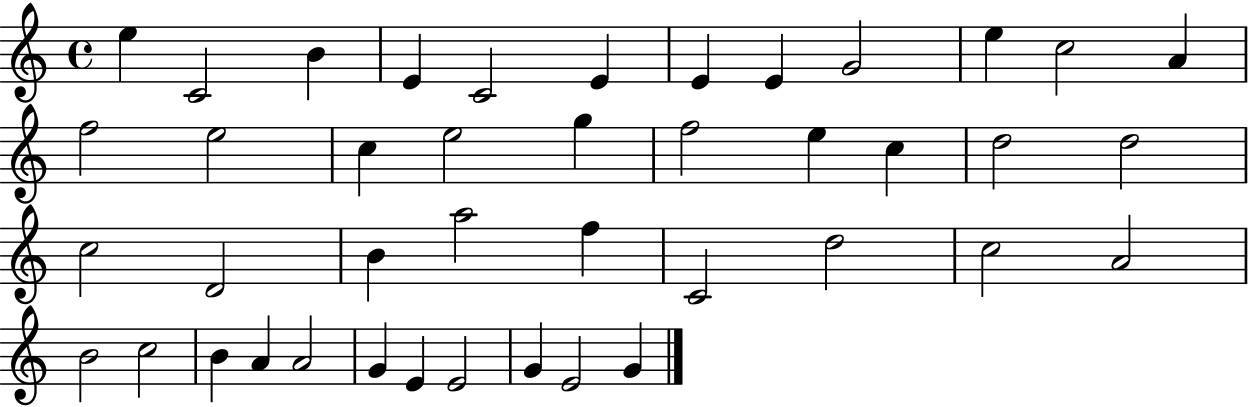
{
  \clef treble
  \time 4/4
  \defaultTimeSignature
  \key c \major
  e''4 c'2 b'4 | e'4 c'2 e'4 | e'4 e'4 g'2 | e''4 c''2 a'4 | \break f''2 e''2 | c''4 e''2 g''4 | f''2 e''4 c''4 | d''2 d''2 | \break c''2 d'2 | b'4 a''2 f''4 | c'2 d''2 | c''2 a'2 | \break b'2 c''2 | b'4 a'4 a'2 | g'4 e'4 e'2 | g'4 e'2 g'4 | \break \bar "|."
}